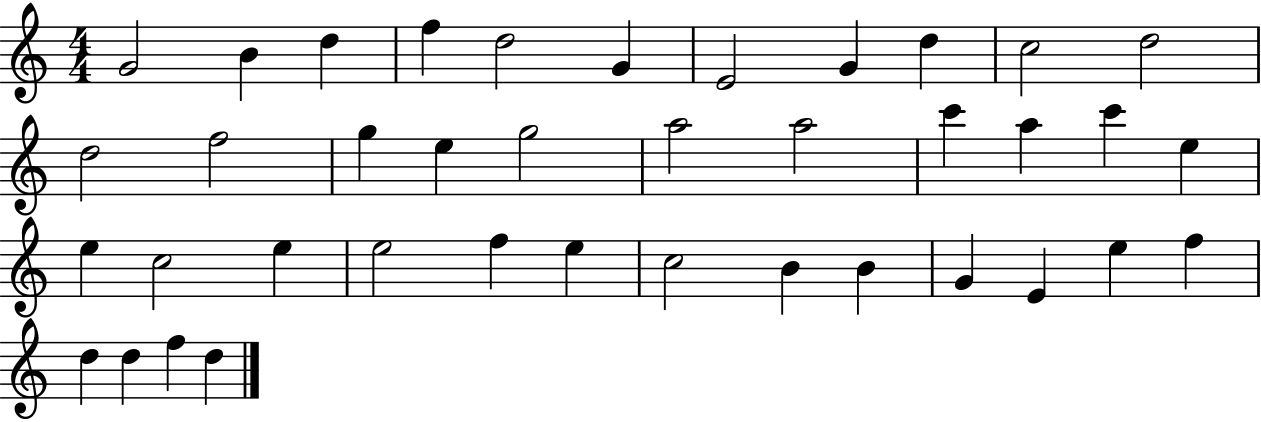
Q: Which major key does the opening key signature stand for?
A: C major